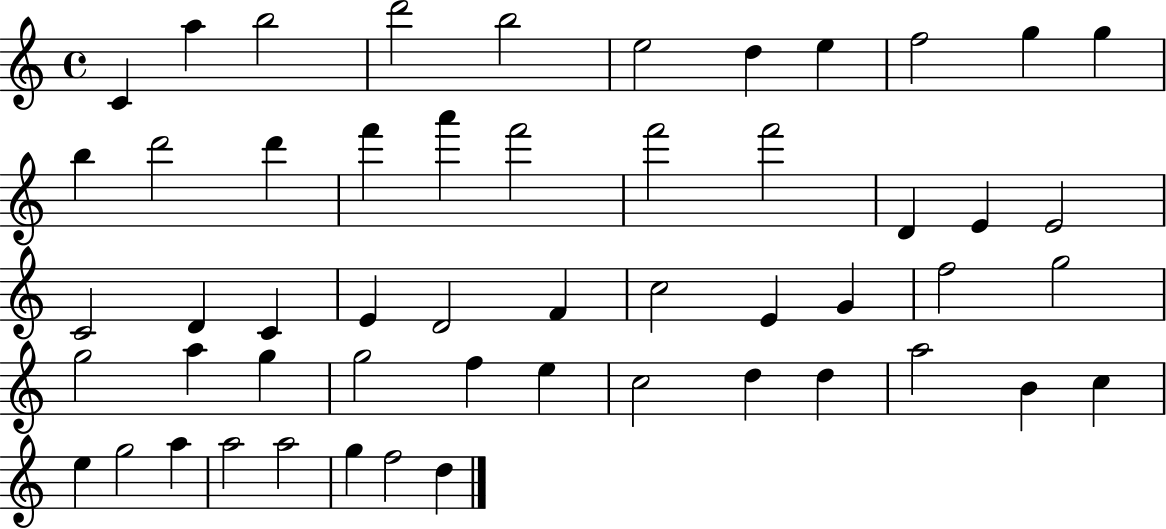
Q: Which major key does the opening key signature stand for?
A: C major